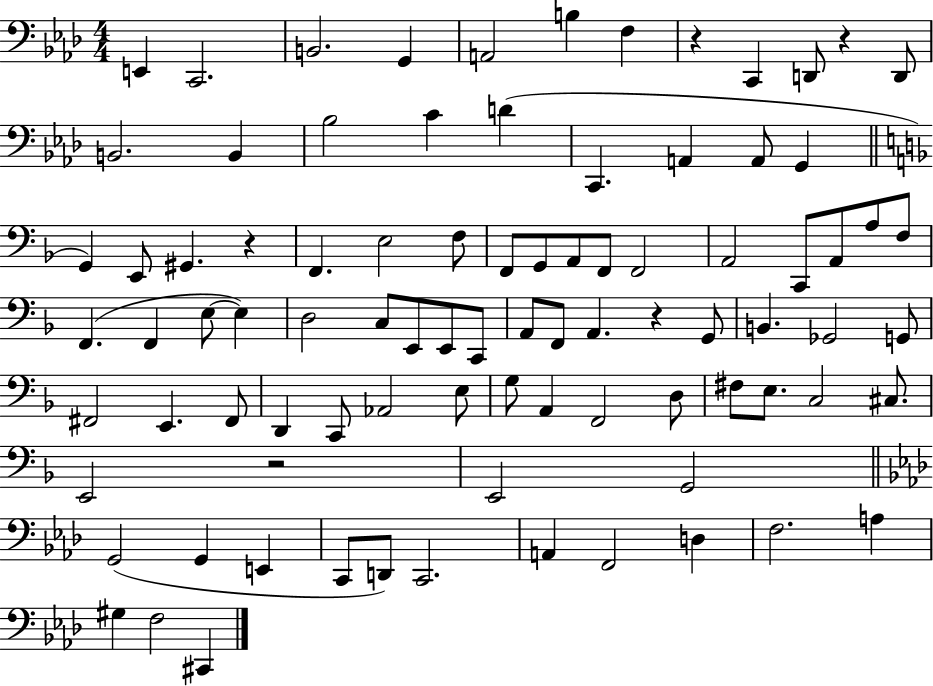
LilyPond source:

{
  \clef bass
  \numericTimeSignature
  \time 4/4
  \key aes \major
  e,4 c,2. | b,2. g,4 | a,2 b4 f4 | r4 c,4 d,8 r4 d,8 | \break b,2. b,4 | bes2 c'4 d'4( | c,4. a,4 a,8 g,4 | \bar "||" \break \key f \major g,4) e,8 gis,4. r4 | f,4. e2 f8 | f,8 g,8 a,8 f,8 f,2 | a,2 c,8 a,8 a8 f8 | \break f,4.( f,4 e8~ e4) | d2 c8 e,8 e,8 c,8 | a,8 f,8 a,4. r4 g,8 | b,4. ges,2 g,8 | \break fis,2 e,4. fis,8 | d,4 c,8 aes,2 e8 | g8 a,4 f,2 d8 | fis8 e8. c2 cis8. | \break e,2 r2 | e,2 g,2 | \bar "||" \break \key aes \major g,2( g,4 e,4 | c,8 d,8) c,2. | a,4 f,2 d4 | f2. a4 | \break gis4 f2 cis,4 | \bar "|."
}